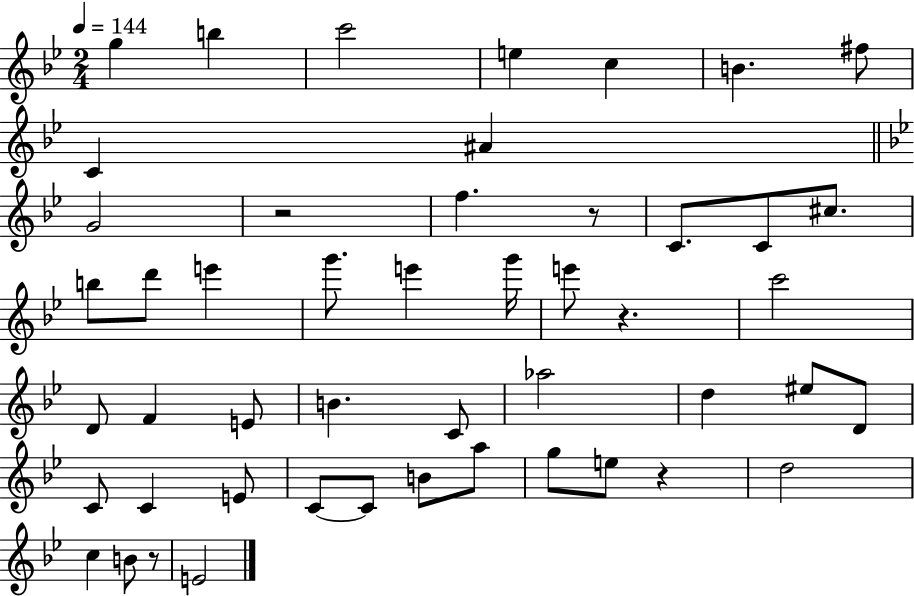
{
  \clef treble
  \numericTimeSignature
  \time 2/4
  \key bes \major
  \tempo 4 = 144
  g''4 b''4 | c'''2 | e''4 c''4 | b'4. fis''8 | \break c'4 ais'4 | \bar "||" \break \key bes \major g'2 | r2 | f''4. r8 | c'8. c'8 cis''8. | \break b''8 d'''8 e'''4 | g'''8. e'''4 g'''16 | e'''8 r4. | c'''2 | \break d'8 f'4 e'8 | b'4. c'8 | aes''2 | d''4 eis''8 d'8 | \break c'8 c'4 e'8 | c'8~ c'8 b'8 a''8 | g''8 e''8 r4 | d''2 | \break c''4 b'8 r8 | e'2 | \bar "|."
}